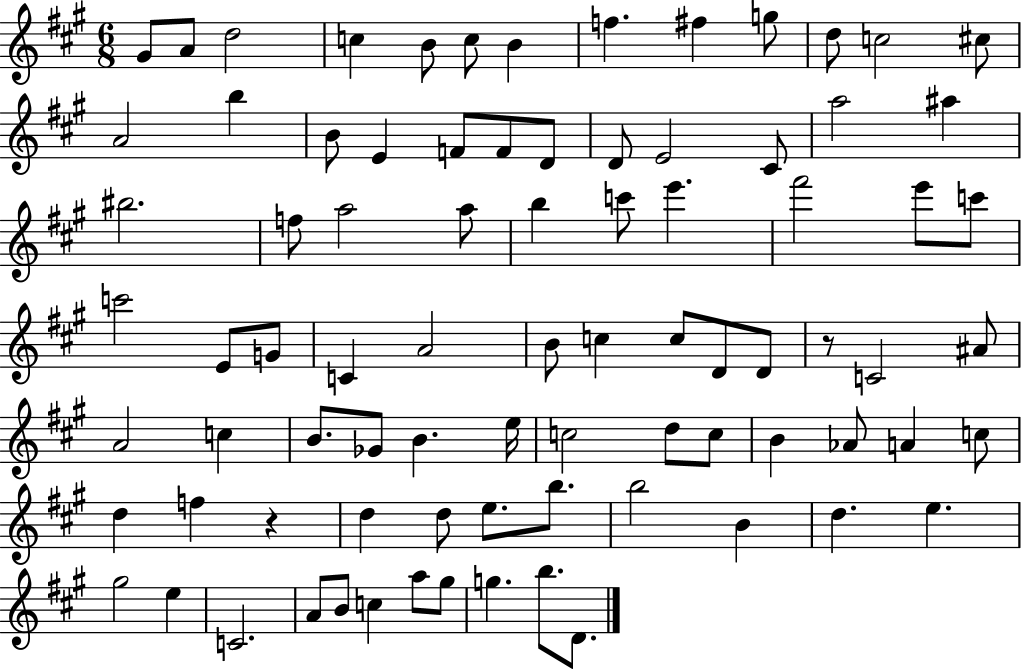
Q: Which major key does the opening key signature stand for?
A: A major